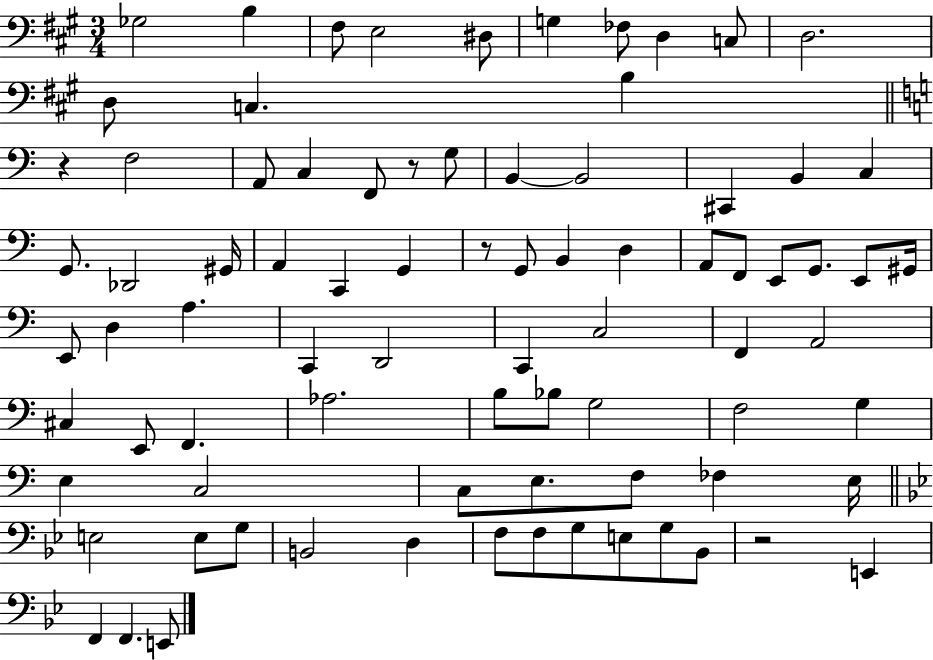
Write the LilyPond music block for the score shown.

{
  \clef bass
  \numericTimeSignature
  \time 3/4
  \key a \major
  ges2 b4 | fis8 e2 dis8 | g4 fes8 d4 c8 | d2. | \break d8 c4. b4 | \bar "||" \break \key c \major r4 f2 | a,8 c4 f,8 r8 g8 | b,4~ b,2 | cis,4 b,4 c4 | \break g,8. des,2 gis,16 | a,4 c,4 g,4 | r8 g,8 b,4 d4 | a,8 f,8 e,8 g,8. e,8 gis,16 | \break e,8 d4 a4. | c,4 d,2 | c,4 c2 | f,4 a,2 | \break cis4 e,8 f,4. | aes2. | b8 bes8 g2 | f2 g4 | \break e4 c2 | c8 e8. f8 fes4 e16 | \bar "||" \break \key bes \major e2 e8 g8 | b,2 d4 | f8 f8 g8 e8 g8 bes,8 | r2 e,4 | \break f,4 f,4. e,8 | \bar "|."
}